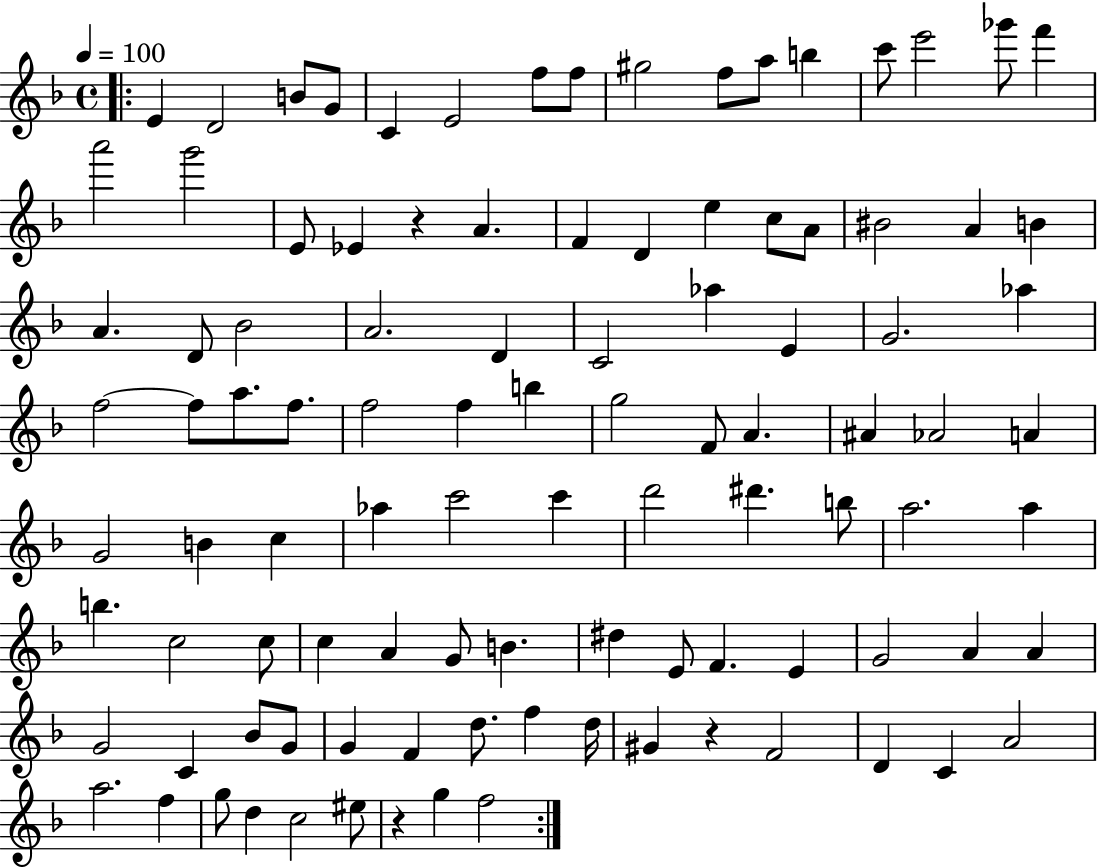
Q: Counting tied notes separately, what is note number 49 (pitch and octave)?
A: A4